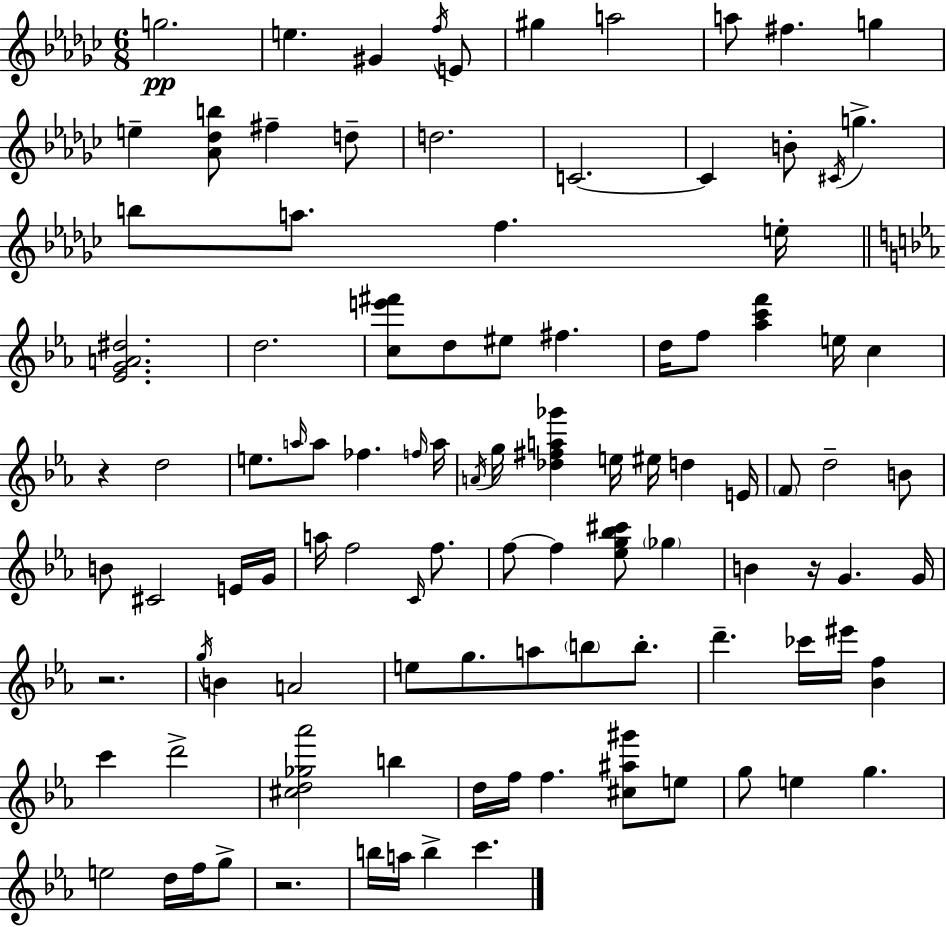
G5/h. E5/q. G#4/q {F5/s} E4/e G#5/q A5/h A5/e F#5/q. G5/q E5/q [Ab4,Db5,B5]/e F#5/q D5/e D5/h. C4/h. C4/q B4/e {C#4/s} G5/q. B5/e A5/e. F5/q. E5/s [Eb4,G4,A4,D#5]/h. D5/h. [C5,E6,F#6]/e D5/e E#5/e F#5/q. D5/s F5/e [Ab5,C6,F6]/q E5/s C5/q R/q D5/h E5/e. {A5/s} A5/e Fb5/q. {F5/s} A5/s {A4/s} G5/s [Db5,F#5,A5,Gb6]/q E5/s E#5/s D5/q E4/s F4/e D5/h B4/e B4/e C#4/h E4/s G4/s A5/s F5/h {C4/s} F5/e. F5/e F5/q [Eb5,G5,Bb5,C#6]/e Gb5/q B4/q R/s G4/q. G4/s R/h. {G5/s} B4/q A4/h E5/e G5/e. A5/e B5/e B5/e. D6/q. Cb6/s E#6/s [Bb4,F5]/q C6/q D6/h [C#5,D5,Gb5,Ab6]/h B5/q D5/s F5/s F5/q. [C#5,A#5,G#6]/e E5/e G5/e E5/q G5/q. E5/h D5/s F5/s G5/e R/h. B5/s A5/s B5/q C6/q.